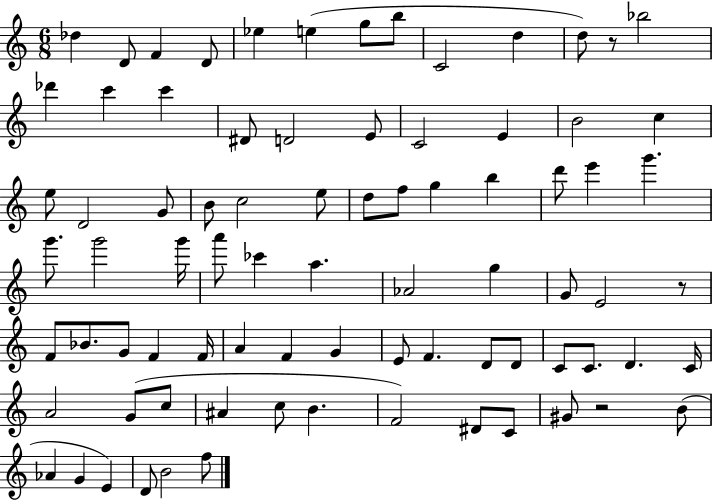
X:1
T:
M:6/8
L:1/8
K:C
_d2 =D F2 =D | _e2 (=e2 g b | C4 d2 | d) z _b4 |
_d'2 c'2 c'2 | ^D =D4 E | C4 E2 | B4 c2 |
e D4 G | B c4 e | d f g2 b2 | d' e'2 g'3 |
g'3/2 g'4 g'/2 | a' _c'2 a3 | _A4 g2 | G E4 z |
F _B3/2 G F2 F/2 | A2 F2 G2 | E F3 D D | C C3/2 D3 C/2 |
A4 (G c | ^A2 c B3 | F4) ^D C | ^G z4 (B |
_A2 G2 E2) | D B4 f |]